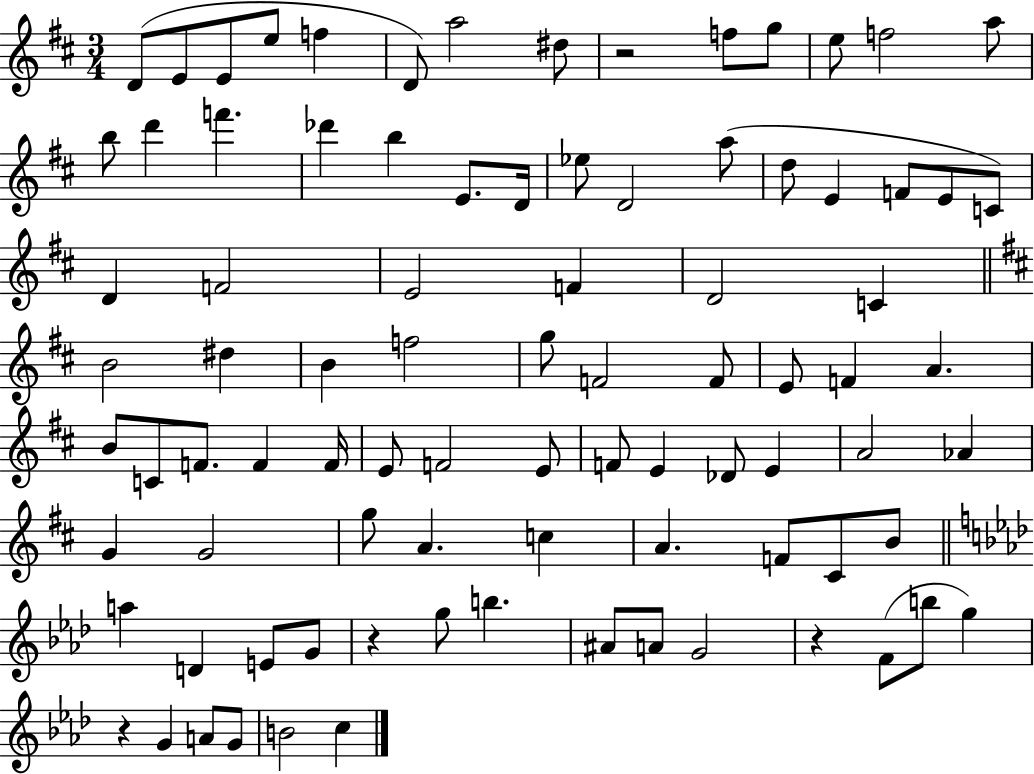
{
  \clef treble
  \numericTimeSignature
  \time 3/4
  \key d \major
  d'8( e'8 e'8 e''8 f''4 | d'8) a''2 dis''8 | r2 f''8 g''8 | e''8 f''2 a''8 | \break b''8 d'''4 f'''4. | des'''4 b''4 e'8. d'16 | ees''8 d'2 a''8( | d''8 e'4 f'8 e'8 c'8) | \break d'4 f'2 | e'2 f'4 | d'2 c'4 | \bar "||" \break \key b \minor b'2 dis''4 | b'4 f''2 | g''8 f'2 f'8 | e'8 f'4 a'4. | \break b'8 c'8 f'8. f'4 f'16 | e'8 f'2 e'8 | f'8 e'4 des'8 e'4 | a'2 aes'4 | \break g'4 g'2 | g''8 a'4. c''4 | a'4. f'8 cis'8 b'8 | \bar "||" \break \key f \minor a''4 d'4 e'8 g'8 | r4 g''8 b''4. | ais'8 a'8 g'2 | r4 f'8( b''8 g''4) | \break r4 g'4 a'8 g'8 | b'2 c''4 | \bar "|."
}